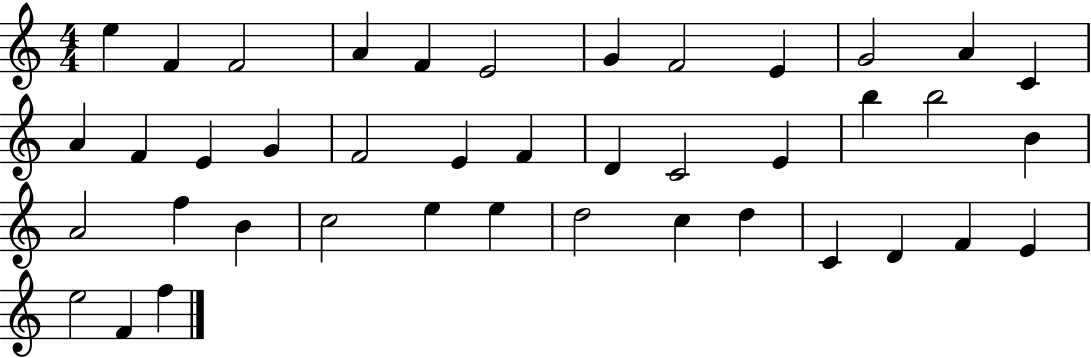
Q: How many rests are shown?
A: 0